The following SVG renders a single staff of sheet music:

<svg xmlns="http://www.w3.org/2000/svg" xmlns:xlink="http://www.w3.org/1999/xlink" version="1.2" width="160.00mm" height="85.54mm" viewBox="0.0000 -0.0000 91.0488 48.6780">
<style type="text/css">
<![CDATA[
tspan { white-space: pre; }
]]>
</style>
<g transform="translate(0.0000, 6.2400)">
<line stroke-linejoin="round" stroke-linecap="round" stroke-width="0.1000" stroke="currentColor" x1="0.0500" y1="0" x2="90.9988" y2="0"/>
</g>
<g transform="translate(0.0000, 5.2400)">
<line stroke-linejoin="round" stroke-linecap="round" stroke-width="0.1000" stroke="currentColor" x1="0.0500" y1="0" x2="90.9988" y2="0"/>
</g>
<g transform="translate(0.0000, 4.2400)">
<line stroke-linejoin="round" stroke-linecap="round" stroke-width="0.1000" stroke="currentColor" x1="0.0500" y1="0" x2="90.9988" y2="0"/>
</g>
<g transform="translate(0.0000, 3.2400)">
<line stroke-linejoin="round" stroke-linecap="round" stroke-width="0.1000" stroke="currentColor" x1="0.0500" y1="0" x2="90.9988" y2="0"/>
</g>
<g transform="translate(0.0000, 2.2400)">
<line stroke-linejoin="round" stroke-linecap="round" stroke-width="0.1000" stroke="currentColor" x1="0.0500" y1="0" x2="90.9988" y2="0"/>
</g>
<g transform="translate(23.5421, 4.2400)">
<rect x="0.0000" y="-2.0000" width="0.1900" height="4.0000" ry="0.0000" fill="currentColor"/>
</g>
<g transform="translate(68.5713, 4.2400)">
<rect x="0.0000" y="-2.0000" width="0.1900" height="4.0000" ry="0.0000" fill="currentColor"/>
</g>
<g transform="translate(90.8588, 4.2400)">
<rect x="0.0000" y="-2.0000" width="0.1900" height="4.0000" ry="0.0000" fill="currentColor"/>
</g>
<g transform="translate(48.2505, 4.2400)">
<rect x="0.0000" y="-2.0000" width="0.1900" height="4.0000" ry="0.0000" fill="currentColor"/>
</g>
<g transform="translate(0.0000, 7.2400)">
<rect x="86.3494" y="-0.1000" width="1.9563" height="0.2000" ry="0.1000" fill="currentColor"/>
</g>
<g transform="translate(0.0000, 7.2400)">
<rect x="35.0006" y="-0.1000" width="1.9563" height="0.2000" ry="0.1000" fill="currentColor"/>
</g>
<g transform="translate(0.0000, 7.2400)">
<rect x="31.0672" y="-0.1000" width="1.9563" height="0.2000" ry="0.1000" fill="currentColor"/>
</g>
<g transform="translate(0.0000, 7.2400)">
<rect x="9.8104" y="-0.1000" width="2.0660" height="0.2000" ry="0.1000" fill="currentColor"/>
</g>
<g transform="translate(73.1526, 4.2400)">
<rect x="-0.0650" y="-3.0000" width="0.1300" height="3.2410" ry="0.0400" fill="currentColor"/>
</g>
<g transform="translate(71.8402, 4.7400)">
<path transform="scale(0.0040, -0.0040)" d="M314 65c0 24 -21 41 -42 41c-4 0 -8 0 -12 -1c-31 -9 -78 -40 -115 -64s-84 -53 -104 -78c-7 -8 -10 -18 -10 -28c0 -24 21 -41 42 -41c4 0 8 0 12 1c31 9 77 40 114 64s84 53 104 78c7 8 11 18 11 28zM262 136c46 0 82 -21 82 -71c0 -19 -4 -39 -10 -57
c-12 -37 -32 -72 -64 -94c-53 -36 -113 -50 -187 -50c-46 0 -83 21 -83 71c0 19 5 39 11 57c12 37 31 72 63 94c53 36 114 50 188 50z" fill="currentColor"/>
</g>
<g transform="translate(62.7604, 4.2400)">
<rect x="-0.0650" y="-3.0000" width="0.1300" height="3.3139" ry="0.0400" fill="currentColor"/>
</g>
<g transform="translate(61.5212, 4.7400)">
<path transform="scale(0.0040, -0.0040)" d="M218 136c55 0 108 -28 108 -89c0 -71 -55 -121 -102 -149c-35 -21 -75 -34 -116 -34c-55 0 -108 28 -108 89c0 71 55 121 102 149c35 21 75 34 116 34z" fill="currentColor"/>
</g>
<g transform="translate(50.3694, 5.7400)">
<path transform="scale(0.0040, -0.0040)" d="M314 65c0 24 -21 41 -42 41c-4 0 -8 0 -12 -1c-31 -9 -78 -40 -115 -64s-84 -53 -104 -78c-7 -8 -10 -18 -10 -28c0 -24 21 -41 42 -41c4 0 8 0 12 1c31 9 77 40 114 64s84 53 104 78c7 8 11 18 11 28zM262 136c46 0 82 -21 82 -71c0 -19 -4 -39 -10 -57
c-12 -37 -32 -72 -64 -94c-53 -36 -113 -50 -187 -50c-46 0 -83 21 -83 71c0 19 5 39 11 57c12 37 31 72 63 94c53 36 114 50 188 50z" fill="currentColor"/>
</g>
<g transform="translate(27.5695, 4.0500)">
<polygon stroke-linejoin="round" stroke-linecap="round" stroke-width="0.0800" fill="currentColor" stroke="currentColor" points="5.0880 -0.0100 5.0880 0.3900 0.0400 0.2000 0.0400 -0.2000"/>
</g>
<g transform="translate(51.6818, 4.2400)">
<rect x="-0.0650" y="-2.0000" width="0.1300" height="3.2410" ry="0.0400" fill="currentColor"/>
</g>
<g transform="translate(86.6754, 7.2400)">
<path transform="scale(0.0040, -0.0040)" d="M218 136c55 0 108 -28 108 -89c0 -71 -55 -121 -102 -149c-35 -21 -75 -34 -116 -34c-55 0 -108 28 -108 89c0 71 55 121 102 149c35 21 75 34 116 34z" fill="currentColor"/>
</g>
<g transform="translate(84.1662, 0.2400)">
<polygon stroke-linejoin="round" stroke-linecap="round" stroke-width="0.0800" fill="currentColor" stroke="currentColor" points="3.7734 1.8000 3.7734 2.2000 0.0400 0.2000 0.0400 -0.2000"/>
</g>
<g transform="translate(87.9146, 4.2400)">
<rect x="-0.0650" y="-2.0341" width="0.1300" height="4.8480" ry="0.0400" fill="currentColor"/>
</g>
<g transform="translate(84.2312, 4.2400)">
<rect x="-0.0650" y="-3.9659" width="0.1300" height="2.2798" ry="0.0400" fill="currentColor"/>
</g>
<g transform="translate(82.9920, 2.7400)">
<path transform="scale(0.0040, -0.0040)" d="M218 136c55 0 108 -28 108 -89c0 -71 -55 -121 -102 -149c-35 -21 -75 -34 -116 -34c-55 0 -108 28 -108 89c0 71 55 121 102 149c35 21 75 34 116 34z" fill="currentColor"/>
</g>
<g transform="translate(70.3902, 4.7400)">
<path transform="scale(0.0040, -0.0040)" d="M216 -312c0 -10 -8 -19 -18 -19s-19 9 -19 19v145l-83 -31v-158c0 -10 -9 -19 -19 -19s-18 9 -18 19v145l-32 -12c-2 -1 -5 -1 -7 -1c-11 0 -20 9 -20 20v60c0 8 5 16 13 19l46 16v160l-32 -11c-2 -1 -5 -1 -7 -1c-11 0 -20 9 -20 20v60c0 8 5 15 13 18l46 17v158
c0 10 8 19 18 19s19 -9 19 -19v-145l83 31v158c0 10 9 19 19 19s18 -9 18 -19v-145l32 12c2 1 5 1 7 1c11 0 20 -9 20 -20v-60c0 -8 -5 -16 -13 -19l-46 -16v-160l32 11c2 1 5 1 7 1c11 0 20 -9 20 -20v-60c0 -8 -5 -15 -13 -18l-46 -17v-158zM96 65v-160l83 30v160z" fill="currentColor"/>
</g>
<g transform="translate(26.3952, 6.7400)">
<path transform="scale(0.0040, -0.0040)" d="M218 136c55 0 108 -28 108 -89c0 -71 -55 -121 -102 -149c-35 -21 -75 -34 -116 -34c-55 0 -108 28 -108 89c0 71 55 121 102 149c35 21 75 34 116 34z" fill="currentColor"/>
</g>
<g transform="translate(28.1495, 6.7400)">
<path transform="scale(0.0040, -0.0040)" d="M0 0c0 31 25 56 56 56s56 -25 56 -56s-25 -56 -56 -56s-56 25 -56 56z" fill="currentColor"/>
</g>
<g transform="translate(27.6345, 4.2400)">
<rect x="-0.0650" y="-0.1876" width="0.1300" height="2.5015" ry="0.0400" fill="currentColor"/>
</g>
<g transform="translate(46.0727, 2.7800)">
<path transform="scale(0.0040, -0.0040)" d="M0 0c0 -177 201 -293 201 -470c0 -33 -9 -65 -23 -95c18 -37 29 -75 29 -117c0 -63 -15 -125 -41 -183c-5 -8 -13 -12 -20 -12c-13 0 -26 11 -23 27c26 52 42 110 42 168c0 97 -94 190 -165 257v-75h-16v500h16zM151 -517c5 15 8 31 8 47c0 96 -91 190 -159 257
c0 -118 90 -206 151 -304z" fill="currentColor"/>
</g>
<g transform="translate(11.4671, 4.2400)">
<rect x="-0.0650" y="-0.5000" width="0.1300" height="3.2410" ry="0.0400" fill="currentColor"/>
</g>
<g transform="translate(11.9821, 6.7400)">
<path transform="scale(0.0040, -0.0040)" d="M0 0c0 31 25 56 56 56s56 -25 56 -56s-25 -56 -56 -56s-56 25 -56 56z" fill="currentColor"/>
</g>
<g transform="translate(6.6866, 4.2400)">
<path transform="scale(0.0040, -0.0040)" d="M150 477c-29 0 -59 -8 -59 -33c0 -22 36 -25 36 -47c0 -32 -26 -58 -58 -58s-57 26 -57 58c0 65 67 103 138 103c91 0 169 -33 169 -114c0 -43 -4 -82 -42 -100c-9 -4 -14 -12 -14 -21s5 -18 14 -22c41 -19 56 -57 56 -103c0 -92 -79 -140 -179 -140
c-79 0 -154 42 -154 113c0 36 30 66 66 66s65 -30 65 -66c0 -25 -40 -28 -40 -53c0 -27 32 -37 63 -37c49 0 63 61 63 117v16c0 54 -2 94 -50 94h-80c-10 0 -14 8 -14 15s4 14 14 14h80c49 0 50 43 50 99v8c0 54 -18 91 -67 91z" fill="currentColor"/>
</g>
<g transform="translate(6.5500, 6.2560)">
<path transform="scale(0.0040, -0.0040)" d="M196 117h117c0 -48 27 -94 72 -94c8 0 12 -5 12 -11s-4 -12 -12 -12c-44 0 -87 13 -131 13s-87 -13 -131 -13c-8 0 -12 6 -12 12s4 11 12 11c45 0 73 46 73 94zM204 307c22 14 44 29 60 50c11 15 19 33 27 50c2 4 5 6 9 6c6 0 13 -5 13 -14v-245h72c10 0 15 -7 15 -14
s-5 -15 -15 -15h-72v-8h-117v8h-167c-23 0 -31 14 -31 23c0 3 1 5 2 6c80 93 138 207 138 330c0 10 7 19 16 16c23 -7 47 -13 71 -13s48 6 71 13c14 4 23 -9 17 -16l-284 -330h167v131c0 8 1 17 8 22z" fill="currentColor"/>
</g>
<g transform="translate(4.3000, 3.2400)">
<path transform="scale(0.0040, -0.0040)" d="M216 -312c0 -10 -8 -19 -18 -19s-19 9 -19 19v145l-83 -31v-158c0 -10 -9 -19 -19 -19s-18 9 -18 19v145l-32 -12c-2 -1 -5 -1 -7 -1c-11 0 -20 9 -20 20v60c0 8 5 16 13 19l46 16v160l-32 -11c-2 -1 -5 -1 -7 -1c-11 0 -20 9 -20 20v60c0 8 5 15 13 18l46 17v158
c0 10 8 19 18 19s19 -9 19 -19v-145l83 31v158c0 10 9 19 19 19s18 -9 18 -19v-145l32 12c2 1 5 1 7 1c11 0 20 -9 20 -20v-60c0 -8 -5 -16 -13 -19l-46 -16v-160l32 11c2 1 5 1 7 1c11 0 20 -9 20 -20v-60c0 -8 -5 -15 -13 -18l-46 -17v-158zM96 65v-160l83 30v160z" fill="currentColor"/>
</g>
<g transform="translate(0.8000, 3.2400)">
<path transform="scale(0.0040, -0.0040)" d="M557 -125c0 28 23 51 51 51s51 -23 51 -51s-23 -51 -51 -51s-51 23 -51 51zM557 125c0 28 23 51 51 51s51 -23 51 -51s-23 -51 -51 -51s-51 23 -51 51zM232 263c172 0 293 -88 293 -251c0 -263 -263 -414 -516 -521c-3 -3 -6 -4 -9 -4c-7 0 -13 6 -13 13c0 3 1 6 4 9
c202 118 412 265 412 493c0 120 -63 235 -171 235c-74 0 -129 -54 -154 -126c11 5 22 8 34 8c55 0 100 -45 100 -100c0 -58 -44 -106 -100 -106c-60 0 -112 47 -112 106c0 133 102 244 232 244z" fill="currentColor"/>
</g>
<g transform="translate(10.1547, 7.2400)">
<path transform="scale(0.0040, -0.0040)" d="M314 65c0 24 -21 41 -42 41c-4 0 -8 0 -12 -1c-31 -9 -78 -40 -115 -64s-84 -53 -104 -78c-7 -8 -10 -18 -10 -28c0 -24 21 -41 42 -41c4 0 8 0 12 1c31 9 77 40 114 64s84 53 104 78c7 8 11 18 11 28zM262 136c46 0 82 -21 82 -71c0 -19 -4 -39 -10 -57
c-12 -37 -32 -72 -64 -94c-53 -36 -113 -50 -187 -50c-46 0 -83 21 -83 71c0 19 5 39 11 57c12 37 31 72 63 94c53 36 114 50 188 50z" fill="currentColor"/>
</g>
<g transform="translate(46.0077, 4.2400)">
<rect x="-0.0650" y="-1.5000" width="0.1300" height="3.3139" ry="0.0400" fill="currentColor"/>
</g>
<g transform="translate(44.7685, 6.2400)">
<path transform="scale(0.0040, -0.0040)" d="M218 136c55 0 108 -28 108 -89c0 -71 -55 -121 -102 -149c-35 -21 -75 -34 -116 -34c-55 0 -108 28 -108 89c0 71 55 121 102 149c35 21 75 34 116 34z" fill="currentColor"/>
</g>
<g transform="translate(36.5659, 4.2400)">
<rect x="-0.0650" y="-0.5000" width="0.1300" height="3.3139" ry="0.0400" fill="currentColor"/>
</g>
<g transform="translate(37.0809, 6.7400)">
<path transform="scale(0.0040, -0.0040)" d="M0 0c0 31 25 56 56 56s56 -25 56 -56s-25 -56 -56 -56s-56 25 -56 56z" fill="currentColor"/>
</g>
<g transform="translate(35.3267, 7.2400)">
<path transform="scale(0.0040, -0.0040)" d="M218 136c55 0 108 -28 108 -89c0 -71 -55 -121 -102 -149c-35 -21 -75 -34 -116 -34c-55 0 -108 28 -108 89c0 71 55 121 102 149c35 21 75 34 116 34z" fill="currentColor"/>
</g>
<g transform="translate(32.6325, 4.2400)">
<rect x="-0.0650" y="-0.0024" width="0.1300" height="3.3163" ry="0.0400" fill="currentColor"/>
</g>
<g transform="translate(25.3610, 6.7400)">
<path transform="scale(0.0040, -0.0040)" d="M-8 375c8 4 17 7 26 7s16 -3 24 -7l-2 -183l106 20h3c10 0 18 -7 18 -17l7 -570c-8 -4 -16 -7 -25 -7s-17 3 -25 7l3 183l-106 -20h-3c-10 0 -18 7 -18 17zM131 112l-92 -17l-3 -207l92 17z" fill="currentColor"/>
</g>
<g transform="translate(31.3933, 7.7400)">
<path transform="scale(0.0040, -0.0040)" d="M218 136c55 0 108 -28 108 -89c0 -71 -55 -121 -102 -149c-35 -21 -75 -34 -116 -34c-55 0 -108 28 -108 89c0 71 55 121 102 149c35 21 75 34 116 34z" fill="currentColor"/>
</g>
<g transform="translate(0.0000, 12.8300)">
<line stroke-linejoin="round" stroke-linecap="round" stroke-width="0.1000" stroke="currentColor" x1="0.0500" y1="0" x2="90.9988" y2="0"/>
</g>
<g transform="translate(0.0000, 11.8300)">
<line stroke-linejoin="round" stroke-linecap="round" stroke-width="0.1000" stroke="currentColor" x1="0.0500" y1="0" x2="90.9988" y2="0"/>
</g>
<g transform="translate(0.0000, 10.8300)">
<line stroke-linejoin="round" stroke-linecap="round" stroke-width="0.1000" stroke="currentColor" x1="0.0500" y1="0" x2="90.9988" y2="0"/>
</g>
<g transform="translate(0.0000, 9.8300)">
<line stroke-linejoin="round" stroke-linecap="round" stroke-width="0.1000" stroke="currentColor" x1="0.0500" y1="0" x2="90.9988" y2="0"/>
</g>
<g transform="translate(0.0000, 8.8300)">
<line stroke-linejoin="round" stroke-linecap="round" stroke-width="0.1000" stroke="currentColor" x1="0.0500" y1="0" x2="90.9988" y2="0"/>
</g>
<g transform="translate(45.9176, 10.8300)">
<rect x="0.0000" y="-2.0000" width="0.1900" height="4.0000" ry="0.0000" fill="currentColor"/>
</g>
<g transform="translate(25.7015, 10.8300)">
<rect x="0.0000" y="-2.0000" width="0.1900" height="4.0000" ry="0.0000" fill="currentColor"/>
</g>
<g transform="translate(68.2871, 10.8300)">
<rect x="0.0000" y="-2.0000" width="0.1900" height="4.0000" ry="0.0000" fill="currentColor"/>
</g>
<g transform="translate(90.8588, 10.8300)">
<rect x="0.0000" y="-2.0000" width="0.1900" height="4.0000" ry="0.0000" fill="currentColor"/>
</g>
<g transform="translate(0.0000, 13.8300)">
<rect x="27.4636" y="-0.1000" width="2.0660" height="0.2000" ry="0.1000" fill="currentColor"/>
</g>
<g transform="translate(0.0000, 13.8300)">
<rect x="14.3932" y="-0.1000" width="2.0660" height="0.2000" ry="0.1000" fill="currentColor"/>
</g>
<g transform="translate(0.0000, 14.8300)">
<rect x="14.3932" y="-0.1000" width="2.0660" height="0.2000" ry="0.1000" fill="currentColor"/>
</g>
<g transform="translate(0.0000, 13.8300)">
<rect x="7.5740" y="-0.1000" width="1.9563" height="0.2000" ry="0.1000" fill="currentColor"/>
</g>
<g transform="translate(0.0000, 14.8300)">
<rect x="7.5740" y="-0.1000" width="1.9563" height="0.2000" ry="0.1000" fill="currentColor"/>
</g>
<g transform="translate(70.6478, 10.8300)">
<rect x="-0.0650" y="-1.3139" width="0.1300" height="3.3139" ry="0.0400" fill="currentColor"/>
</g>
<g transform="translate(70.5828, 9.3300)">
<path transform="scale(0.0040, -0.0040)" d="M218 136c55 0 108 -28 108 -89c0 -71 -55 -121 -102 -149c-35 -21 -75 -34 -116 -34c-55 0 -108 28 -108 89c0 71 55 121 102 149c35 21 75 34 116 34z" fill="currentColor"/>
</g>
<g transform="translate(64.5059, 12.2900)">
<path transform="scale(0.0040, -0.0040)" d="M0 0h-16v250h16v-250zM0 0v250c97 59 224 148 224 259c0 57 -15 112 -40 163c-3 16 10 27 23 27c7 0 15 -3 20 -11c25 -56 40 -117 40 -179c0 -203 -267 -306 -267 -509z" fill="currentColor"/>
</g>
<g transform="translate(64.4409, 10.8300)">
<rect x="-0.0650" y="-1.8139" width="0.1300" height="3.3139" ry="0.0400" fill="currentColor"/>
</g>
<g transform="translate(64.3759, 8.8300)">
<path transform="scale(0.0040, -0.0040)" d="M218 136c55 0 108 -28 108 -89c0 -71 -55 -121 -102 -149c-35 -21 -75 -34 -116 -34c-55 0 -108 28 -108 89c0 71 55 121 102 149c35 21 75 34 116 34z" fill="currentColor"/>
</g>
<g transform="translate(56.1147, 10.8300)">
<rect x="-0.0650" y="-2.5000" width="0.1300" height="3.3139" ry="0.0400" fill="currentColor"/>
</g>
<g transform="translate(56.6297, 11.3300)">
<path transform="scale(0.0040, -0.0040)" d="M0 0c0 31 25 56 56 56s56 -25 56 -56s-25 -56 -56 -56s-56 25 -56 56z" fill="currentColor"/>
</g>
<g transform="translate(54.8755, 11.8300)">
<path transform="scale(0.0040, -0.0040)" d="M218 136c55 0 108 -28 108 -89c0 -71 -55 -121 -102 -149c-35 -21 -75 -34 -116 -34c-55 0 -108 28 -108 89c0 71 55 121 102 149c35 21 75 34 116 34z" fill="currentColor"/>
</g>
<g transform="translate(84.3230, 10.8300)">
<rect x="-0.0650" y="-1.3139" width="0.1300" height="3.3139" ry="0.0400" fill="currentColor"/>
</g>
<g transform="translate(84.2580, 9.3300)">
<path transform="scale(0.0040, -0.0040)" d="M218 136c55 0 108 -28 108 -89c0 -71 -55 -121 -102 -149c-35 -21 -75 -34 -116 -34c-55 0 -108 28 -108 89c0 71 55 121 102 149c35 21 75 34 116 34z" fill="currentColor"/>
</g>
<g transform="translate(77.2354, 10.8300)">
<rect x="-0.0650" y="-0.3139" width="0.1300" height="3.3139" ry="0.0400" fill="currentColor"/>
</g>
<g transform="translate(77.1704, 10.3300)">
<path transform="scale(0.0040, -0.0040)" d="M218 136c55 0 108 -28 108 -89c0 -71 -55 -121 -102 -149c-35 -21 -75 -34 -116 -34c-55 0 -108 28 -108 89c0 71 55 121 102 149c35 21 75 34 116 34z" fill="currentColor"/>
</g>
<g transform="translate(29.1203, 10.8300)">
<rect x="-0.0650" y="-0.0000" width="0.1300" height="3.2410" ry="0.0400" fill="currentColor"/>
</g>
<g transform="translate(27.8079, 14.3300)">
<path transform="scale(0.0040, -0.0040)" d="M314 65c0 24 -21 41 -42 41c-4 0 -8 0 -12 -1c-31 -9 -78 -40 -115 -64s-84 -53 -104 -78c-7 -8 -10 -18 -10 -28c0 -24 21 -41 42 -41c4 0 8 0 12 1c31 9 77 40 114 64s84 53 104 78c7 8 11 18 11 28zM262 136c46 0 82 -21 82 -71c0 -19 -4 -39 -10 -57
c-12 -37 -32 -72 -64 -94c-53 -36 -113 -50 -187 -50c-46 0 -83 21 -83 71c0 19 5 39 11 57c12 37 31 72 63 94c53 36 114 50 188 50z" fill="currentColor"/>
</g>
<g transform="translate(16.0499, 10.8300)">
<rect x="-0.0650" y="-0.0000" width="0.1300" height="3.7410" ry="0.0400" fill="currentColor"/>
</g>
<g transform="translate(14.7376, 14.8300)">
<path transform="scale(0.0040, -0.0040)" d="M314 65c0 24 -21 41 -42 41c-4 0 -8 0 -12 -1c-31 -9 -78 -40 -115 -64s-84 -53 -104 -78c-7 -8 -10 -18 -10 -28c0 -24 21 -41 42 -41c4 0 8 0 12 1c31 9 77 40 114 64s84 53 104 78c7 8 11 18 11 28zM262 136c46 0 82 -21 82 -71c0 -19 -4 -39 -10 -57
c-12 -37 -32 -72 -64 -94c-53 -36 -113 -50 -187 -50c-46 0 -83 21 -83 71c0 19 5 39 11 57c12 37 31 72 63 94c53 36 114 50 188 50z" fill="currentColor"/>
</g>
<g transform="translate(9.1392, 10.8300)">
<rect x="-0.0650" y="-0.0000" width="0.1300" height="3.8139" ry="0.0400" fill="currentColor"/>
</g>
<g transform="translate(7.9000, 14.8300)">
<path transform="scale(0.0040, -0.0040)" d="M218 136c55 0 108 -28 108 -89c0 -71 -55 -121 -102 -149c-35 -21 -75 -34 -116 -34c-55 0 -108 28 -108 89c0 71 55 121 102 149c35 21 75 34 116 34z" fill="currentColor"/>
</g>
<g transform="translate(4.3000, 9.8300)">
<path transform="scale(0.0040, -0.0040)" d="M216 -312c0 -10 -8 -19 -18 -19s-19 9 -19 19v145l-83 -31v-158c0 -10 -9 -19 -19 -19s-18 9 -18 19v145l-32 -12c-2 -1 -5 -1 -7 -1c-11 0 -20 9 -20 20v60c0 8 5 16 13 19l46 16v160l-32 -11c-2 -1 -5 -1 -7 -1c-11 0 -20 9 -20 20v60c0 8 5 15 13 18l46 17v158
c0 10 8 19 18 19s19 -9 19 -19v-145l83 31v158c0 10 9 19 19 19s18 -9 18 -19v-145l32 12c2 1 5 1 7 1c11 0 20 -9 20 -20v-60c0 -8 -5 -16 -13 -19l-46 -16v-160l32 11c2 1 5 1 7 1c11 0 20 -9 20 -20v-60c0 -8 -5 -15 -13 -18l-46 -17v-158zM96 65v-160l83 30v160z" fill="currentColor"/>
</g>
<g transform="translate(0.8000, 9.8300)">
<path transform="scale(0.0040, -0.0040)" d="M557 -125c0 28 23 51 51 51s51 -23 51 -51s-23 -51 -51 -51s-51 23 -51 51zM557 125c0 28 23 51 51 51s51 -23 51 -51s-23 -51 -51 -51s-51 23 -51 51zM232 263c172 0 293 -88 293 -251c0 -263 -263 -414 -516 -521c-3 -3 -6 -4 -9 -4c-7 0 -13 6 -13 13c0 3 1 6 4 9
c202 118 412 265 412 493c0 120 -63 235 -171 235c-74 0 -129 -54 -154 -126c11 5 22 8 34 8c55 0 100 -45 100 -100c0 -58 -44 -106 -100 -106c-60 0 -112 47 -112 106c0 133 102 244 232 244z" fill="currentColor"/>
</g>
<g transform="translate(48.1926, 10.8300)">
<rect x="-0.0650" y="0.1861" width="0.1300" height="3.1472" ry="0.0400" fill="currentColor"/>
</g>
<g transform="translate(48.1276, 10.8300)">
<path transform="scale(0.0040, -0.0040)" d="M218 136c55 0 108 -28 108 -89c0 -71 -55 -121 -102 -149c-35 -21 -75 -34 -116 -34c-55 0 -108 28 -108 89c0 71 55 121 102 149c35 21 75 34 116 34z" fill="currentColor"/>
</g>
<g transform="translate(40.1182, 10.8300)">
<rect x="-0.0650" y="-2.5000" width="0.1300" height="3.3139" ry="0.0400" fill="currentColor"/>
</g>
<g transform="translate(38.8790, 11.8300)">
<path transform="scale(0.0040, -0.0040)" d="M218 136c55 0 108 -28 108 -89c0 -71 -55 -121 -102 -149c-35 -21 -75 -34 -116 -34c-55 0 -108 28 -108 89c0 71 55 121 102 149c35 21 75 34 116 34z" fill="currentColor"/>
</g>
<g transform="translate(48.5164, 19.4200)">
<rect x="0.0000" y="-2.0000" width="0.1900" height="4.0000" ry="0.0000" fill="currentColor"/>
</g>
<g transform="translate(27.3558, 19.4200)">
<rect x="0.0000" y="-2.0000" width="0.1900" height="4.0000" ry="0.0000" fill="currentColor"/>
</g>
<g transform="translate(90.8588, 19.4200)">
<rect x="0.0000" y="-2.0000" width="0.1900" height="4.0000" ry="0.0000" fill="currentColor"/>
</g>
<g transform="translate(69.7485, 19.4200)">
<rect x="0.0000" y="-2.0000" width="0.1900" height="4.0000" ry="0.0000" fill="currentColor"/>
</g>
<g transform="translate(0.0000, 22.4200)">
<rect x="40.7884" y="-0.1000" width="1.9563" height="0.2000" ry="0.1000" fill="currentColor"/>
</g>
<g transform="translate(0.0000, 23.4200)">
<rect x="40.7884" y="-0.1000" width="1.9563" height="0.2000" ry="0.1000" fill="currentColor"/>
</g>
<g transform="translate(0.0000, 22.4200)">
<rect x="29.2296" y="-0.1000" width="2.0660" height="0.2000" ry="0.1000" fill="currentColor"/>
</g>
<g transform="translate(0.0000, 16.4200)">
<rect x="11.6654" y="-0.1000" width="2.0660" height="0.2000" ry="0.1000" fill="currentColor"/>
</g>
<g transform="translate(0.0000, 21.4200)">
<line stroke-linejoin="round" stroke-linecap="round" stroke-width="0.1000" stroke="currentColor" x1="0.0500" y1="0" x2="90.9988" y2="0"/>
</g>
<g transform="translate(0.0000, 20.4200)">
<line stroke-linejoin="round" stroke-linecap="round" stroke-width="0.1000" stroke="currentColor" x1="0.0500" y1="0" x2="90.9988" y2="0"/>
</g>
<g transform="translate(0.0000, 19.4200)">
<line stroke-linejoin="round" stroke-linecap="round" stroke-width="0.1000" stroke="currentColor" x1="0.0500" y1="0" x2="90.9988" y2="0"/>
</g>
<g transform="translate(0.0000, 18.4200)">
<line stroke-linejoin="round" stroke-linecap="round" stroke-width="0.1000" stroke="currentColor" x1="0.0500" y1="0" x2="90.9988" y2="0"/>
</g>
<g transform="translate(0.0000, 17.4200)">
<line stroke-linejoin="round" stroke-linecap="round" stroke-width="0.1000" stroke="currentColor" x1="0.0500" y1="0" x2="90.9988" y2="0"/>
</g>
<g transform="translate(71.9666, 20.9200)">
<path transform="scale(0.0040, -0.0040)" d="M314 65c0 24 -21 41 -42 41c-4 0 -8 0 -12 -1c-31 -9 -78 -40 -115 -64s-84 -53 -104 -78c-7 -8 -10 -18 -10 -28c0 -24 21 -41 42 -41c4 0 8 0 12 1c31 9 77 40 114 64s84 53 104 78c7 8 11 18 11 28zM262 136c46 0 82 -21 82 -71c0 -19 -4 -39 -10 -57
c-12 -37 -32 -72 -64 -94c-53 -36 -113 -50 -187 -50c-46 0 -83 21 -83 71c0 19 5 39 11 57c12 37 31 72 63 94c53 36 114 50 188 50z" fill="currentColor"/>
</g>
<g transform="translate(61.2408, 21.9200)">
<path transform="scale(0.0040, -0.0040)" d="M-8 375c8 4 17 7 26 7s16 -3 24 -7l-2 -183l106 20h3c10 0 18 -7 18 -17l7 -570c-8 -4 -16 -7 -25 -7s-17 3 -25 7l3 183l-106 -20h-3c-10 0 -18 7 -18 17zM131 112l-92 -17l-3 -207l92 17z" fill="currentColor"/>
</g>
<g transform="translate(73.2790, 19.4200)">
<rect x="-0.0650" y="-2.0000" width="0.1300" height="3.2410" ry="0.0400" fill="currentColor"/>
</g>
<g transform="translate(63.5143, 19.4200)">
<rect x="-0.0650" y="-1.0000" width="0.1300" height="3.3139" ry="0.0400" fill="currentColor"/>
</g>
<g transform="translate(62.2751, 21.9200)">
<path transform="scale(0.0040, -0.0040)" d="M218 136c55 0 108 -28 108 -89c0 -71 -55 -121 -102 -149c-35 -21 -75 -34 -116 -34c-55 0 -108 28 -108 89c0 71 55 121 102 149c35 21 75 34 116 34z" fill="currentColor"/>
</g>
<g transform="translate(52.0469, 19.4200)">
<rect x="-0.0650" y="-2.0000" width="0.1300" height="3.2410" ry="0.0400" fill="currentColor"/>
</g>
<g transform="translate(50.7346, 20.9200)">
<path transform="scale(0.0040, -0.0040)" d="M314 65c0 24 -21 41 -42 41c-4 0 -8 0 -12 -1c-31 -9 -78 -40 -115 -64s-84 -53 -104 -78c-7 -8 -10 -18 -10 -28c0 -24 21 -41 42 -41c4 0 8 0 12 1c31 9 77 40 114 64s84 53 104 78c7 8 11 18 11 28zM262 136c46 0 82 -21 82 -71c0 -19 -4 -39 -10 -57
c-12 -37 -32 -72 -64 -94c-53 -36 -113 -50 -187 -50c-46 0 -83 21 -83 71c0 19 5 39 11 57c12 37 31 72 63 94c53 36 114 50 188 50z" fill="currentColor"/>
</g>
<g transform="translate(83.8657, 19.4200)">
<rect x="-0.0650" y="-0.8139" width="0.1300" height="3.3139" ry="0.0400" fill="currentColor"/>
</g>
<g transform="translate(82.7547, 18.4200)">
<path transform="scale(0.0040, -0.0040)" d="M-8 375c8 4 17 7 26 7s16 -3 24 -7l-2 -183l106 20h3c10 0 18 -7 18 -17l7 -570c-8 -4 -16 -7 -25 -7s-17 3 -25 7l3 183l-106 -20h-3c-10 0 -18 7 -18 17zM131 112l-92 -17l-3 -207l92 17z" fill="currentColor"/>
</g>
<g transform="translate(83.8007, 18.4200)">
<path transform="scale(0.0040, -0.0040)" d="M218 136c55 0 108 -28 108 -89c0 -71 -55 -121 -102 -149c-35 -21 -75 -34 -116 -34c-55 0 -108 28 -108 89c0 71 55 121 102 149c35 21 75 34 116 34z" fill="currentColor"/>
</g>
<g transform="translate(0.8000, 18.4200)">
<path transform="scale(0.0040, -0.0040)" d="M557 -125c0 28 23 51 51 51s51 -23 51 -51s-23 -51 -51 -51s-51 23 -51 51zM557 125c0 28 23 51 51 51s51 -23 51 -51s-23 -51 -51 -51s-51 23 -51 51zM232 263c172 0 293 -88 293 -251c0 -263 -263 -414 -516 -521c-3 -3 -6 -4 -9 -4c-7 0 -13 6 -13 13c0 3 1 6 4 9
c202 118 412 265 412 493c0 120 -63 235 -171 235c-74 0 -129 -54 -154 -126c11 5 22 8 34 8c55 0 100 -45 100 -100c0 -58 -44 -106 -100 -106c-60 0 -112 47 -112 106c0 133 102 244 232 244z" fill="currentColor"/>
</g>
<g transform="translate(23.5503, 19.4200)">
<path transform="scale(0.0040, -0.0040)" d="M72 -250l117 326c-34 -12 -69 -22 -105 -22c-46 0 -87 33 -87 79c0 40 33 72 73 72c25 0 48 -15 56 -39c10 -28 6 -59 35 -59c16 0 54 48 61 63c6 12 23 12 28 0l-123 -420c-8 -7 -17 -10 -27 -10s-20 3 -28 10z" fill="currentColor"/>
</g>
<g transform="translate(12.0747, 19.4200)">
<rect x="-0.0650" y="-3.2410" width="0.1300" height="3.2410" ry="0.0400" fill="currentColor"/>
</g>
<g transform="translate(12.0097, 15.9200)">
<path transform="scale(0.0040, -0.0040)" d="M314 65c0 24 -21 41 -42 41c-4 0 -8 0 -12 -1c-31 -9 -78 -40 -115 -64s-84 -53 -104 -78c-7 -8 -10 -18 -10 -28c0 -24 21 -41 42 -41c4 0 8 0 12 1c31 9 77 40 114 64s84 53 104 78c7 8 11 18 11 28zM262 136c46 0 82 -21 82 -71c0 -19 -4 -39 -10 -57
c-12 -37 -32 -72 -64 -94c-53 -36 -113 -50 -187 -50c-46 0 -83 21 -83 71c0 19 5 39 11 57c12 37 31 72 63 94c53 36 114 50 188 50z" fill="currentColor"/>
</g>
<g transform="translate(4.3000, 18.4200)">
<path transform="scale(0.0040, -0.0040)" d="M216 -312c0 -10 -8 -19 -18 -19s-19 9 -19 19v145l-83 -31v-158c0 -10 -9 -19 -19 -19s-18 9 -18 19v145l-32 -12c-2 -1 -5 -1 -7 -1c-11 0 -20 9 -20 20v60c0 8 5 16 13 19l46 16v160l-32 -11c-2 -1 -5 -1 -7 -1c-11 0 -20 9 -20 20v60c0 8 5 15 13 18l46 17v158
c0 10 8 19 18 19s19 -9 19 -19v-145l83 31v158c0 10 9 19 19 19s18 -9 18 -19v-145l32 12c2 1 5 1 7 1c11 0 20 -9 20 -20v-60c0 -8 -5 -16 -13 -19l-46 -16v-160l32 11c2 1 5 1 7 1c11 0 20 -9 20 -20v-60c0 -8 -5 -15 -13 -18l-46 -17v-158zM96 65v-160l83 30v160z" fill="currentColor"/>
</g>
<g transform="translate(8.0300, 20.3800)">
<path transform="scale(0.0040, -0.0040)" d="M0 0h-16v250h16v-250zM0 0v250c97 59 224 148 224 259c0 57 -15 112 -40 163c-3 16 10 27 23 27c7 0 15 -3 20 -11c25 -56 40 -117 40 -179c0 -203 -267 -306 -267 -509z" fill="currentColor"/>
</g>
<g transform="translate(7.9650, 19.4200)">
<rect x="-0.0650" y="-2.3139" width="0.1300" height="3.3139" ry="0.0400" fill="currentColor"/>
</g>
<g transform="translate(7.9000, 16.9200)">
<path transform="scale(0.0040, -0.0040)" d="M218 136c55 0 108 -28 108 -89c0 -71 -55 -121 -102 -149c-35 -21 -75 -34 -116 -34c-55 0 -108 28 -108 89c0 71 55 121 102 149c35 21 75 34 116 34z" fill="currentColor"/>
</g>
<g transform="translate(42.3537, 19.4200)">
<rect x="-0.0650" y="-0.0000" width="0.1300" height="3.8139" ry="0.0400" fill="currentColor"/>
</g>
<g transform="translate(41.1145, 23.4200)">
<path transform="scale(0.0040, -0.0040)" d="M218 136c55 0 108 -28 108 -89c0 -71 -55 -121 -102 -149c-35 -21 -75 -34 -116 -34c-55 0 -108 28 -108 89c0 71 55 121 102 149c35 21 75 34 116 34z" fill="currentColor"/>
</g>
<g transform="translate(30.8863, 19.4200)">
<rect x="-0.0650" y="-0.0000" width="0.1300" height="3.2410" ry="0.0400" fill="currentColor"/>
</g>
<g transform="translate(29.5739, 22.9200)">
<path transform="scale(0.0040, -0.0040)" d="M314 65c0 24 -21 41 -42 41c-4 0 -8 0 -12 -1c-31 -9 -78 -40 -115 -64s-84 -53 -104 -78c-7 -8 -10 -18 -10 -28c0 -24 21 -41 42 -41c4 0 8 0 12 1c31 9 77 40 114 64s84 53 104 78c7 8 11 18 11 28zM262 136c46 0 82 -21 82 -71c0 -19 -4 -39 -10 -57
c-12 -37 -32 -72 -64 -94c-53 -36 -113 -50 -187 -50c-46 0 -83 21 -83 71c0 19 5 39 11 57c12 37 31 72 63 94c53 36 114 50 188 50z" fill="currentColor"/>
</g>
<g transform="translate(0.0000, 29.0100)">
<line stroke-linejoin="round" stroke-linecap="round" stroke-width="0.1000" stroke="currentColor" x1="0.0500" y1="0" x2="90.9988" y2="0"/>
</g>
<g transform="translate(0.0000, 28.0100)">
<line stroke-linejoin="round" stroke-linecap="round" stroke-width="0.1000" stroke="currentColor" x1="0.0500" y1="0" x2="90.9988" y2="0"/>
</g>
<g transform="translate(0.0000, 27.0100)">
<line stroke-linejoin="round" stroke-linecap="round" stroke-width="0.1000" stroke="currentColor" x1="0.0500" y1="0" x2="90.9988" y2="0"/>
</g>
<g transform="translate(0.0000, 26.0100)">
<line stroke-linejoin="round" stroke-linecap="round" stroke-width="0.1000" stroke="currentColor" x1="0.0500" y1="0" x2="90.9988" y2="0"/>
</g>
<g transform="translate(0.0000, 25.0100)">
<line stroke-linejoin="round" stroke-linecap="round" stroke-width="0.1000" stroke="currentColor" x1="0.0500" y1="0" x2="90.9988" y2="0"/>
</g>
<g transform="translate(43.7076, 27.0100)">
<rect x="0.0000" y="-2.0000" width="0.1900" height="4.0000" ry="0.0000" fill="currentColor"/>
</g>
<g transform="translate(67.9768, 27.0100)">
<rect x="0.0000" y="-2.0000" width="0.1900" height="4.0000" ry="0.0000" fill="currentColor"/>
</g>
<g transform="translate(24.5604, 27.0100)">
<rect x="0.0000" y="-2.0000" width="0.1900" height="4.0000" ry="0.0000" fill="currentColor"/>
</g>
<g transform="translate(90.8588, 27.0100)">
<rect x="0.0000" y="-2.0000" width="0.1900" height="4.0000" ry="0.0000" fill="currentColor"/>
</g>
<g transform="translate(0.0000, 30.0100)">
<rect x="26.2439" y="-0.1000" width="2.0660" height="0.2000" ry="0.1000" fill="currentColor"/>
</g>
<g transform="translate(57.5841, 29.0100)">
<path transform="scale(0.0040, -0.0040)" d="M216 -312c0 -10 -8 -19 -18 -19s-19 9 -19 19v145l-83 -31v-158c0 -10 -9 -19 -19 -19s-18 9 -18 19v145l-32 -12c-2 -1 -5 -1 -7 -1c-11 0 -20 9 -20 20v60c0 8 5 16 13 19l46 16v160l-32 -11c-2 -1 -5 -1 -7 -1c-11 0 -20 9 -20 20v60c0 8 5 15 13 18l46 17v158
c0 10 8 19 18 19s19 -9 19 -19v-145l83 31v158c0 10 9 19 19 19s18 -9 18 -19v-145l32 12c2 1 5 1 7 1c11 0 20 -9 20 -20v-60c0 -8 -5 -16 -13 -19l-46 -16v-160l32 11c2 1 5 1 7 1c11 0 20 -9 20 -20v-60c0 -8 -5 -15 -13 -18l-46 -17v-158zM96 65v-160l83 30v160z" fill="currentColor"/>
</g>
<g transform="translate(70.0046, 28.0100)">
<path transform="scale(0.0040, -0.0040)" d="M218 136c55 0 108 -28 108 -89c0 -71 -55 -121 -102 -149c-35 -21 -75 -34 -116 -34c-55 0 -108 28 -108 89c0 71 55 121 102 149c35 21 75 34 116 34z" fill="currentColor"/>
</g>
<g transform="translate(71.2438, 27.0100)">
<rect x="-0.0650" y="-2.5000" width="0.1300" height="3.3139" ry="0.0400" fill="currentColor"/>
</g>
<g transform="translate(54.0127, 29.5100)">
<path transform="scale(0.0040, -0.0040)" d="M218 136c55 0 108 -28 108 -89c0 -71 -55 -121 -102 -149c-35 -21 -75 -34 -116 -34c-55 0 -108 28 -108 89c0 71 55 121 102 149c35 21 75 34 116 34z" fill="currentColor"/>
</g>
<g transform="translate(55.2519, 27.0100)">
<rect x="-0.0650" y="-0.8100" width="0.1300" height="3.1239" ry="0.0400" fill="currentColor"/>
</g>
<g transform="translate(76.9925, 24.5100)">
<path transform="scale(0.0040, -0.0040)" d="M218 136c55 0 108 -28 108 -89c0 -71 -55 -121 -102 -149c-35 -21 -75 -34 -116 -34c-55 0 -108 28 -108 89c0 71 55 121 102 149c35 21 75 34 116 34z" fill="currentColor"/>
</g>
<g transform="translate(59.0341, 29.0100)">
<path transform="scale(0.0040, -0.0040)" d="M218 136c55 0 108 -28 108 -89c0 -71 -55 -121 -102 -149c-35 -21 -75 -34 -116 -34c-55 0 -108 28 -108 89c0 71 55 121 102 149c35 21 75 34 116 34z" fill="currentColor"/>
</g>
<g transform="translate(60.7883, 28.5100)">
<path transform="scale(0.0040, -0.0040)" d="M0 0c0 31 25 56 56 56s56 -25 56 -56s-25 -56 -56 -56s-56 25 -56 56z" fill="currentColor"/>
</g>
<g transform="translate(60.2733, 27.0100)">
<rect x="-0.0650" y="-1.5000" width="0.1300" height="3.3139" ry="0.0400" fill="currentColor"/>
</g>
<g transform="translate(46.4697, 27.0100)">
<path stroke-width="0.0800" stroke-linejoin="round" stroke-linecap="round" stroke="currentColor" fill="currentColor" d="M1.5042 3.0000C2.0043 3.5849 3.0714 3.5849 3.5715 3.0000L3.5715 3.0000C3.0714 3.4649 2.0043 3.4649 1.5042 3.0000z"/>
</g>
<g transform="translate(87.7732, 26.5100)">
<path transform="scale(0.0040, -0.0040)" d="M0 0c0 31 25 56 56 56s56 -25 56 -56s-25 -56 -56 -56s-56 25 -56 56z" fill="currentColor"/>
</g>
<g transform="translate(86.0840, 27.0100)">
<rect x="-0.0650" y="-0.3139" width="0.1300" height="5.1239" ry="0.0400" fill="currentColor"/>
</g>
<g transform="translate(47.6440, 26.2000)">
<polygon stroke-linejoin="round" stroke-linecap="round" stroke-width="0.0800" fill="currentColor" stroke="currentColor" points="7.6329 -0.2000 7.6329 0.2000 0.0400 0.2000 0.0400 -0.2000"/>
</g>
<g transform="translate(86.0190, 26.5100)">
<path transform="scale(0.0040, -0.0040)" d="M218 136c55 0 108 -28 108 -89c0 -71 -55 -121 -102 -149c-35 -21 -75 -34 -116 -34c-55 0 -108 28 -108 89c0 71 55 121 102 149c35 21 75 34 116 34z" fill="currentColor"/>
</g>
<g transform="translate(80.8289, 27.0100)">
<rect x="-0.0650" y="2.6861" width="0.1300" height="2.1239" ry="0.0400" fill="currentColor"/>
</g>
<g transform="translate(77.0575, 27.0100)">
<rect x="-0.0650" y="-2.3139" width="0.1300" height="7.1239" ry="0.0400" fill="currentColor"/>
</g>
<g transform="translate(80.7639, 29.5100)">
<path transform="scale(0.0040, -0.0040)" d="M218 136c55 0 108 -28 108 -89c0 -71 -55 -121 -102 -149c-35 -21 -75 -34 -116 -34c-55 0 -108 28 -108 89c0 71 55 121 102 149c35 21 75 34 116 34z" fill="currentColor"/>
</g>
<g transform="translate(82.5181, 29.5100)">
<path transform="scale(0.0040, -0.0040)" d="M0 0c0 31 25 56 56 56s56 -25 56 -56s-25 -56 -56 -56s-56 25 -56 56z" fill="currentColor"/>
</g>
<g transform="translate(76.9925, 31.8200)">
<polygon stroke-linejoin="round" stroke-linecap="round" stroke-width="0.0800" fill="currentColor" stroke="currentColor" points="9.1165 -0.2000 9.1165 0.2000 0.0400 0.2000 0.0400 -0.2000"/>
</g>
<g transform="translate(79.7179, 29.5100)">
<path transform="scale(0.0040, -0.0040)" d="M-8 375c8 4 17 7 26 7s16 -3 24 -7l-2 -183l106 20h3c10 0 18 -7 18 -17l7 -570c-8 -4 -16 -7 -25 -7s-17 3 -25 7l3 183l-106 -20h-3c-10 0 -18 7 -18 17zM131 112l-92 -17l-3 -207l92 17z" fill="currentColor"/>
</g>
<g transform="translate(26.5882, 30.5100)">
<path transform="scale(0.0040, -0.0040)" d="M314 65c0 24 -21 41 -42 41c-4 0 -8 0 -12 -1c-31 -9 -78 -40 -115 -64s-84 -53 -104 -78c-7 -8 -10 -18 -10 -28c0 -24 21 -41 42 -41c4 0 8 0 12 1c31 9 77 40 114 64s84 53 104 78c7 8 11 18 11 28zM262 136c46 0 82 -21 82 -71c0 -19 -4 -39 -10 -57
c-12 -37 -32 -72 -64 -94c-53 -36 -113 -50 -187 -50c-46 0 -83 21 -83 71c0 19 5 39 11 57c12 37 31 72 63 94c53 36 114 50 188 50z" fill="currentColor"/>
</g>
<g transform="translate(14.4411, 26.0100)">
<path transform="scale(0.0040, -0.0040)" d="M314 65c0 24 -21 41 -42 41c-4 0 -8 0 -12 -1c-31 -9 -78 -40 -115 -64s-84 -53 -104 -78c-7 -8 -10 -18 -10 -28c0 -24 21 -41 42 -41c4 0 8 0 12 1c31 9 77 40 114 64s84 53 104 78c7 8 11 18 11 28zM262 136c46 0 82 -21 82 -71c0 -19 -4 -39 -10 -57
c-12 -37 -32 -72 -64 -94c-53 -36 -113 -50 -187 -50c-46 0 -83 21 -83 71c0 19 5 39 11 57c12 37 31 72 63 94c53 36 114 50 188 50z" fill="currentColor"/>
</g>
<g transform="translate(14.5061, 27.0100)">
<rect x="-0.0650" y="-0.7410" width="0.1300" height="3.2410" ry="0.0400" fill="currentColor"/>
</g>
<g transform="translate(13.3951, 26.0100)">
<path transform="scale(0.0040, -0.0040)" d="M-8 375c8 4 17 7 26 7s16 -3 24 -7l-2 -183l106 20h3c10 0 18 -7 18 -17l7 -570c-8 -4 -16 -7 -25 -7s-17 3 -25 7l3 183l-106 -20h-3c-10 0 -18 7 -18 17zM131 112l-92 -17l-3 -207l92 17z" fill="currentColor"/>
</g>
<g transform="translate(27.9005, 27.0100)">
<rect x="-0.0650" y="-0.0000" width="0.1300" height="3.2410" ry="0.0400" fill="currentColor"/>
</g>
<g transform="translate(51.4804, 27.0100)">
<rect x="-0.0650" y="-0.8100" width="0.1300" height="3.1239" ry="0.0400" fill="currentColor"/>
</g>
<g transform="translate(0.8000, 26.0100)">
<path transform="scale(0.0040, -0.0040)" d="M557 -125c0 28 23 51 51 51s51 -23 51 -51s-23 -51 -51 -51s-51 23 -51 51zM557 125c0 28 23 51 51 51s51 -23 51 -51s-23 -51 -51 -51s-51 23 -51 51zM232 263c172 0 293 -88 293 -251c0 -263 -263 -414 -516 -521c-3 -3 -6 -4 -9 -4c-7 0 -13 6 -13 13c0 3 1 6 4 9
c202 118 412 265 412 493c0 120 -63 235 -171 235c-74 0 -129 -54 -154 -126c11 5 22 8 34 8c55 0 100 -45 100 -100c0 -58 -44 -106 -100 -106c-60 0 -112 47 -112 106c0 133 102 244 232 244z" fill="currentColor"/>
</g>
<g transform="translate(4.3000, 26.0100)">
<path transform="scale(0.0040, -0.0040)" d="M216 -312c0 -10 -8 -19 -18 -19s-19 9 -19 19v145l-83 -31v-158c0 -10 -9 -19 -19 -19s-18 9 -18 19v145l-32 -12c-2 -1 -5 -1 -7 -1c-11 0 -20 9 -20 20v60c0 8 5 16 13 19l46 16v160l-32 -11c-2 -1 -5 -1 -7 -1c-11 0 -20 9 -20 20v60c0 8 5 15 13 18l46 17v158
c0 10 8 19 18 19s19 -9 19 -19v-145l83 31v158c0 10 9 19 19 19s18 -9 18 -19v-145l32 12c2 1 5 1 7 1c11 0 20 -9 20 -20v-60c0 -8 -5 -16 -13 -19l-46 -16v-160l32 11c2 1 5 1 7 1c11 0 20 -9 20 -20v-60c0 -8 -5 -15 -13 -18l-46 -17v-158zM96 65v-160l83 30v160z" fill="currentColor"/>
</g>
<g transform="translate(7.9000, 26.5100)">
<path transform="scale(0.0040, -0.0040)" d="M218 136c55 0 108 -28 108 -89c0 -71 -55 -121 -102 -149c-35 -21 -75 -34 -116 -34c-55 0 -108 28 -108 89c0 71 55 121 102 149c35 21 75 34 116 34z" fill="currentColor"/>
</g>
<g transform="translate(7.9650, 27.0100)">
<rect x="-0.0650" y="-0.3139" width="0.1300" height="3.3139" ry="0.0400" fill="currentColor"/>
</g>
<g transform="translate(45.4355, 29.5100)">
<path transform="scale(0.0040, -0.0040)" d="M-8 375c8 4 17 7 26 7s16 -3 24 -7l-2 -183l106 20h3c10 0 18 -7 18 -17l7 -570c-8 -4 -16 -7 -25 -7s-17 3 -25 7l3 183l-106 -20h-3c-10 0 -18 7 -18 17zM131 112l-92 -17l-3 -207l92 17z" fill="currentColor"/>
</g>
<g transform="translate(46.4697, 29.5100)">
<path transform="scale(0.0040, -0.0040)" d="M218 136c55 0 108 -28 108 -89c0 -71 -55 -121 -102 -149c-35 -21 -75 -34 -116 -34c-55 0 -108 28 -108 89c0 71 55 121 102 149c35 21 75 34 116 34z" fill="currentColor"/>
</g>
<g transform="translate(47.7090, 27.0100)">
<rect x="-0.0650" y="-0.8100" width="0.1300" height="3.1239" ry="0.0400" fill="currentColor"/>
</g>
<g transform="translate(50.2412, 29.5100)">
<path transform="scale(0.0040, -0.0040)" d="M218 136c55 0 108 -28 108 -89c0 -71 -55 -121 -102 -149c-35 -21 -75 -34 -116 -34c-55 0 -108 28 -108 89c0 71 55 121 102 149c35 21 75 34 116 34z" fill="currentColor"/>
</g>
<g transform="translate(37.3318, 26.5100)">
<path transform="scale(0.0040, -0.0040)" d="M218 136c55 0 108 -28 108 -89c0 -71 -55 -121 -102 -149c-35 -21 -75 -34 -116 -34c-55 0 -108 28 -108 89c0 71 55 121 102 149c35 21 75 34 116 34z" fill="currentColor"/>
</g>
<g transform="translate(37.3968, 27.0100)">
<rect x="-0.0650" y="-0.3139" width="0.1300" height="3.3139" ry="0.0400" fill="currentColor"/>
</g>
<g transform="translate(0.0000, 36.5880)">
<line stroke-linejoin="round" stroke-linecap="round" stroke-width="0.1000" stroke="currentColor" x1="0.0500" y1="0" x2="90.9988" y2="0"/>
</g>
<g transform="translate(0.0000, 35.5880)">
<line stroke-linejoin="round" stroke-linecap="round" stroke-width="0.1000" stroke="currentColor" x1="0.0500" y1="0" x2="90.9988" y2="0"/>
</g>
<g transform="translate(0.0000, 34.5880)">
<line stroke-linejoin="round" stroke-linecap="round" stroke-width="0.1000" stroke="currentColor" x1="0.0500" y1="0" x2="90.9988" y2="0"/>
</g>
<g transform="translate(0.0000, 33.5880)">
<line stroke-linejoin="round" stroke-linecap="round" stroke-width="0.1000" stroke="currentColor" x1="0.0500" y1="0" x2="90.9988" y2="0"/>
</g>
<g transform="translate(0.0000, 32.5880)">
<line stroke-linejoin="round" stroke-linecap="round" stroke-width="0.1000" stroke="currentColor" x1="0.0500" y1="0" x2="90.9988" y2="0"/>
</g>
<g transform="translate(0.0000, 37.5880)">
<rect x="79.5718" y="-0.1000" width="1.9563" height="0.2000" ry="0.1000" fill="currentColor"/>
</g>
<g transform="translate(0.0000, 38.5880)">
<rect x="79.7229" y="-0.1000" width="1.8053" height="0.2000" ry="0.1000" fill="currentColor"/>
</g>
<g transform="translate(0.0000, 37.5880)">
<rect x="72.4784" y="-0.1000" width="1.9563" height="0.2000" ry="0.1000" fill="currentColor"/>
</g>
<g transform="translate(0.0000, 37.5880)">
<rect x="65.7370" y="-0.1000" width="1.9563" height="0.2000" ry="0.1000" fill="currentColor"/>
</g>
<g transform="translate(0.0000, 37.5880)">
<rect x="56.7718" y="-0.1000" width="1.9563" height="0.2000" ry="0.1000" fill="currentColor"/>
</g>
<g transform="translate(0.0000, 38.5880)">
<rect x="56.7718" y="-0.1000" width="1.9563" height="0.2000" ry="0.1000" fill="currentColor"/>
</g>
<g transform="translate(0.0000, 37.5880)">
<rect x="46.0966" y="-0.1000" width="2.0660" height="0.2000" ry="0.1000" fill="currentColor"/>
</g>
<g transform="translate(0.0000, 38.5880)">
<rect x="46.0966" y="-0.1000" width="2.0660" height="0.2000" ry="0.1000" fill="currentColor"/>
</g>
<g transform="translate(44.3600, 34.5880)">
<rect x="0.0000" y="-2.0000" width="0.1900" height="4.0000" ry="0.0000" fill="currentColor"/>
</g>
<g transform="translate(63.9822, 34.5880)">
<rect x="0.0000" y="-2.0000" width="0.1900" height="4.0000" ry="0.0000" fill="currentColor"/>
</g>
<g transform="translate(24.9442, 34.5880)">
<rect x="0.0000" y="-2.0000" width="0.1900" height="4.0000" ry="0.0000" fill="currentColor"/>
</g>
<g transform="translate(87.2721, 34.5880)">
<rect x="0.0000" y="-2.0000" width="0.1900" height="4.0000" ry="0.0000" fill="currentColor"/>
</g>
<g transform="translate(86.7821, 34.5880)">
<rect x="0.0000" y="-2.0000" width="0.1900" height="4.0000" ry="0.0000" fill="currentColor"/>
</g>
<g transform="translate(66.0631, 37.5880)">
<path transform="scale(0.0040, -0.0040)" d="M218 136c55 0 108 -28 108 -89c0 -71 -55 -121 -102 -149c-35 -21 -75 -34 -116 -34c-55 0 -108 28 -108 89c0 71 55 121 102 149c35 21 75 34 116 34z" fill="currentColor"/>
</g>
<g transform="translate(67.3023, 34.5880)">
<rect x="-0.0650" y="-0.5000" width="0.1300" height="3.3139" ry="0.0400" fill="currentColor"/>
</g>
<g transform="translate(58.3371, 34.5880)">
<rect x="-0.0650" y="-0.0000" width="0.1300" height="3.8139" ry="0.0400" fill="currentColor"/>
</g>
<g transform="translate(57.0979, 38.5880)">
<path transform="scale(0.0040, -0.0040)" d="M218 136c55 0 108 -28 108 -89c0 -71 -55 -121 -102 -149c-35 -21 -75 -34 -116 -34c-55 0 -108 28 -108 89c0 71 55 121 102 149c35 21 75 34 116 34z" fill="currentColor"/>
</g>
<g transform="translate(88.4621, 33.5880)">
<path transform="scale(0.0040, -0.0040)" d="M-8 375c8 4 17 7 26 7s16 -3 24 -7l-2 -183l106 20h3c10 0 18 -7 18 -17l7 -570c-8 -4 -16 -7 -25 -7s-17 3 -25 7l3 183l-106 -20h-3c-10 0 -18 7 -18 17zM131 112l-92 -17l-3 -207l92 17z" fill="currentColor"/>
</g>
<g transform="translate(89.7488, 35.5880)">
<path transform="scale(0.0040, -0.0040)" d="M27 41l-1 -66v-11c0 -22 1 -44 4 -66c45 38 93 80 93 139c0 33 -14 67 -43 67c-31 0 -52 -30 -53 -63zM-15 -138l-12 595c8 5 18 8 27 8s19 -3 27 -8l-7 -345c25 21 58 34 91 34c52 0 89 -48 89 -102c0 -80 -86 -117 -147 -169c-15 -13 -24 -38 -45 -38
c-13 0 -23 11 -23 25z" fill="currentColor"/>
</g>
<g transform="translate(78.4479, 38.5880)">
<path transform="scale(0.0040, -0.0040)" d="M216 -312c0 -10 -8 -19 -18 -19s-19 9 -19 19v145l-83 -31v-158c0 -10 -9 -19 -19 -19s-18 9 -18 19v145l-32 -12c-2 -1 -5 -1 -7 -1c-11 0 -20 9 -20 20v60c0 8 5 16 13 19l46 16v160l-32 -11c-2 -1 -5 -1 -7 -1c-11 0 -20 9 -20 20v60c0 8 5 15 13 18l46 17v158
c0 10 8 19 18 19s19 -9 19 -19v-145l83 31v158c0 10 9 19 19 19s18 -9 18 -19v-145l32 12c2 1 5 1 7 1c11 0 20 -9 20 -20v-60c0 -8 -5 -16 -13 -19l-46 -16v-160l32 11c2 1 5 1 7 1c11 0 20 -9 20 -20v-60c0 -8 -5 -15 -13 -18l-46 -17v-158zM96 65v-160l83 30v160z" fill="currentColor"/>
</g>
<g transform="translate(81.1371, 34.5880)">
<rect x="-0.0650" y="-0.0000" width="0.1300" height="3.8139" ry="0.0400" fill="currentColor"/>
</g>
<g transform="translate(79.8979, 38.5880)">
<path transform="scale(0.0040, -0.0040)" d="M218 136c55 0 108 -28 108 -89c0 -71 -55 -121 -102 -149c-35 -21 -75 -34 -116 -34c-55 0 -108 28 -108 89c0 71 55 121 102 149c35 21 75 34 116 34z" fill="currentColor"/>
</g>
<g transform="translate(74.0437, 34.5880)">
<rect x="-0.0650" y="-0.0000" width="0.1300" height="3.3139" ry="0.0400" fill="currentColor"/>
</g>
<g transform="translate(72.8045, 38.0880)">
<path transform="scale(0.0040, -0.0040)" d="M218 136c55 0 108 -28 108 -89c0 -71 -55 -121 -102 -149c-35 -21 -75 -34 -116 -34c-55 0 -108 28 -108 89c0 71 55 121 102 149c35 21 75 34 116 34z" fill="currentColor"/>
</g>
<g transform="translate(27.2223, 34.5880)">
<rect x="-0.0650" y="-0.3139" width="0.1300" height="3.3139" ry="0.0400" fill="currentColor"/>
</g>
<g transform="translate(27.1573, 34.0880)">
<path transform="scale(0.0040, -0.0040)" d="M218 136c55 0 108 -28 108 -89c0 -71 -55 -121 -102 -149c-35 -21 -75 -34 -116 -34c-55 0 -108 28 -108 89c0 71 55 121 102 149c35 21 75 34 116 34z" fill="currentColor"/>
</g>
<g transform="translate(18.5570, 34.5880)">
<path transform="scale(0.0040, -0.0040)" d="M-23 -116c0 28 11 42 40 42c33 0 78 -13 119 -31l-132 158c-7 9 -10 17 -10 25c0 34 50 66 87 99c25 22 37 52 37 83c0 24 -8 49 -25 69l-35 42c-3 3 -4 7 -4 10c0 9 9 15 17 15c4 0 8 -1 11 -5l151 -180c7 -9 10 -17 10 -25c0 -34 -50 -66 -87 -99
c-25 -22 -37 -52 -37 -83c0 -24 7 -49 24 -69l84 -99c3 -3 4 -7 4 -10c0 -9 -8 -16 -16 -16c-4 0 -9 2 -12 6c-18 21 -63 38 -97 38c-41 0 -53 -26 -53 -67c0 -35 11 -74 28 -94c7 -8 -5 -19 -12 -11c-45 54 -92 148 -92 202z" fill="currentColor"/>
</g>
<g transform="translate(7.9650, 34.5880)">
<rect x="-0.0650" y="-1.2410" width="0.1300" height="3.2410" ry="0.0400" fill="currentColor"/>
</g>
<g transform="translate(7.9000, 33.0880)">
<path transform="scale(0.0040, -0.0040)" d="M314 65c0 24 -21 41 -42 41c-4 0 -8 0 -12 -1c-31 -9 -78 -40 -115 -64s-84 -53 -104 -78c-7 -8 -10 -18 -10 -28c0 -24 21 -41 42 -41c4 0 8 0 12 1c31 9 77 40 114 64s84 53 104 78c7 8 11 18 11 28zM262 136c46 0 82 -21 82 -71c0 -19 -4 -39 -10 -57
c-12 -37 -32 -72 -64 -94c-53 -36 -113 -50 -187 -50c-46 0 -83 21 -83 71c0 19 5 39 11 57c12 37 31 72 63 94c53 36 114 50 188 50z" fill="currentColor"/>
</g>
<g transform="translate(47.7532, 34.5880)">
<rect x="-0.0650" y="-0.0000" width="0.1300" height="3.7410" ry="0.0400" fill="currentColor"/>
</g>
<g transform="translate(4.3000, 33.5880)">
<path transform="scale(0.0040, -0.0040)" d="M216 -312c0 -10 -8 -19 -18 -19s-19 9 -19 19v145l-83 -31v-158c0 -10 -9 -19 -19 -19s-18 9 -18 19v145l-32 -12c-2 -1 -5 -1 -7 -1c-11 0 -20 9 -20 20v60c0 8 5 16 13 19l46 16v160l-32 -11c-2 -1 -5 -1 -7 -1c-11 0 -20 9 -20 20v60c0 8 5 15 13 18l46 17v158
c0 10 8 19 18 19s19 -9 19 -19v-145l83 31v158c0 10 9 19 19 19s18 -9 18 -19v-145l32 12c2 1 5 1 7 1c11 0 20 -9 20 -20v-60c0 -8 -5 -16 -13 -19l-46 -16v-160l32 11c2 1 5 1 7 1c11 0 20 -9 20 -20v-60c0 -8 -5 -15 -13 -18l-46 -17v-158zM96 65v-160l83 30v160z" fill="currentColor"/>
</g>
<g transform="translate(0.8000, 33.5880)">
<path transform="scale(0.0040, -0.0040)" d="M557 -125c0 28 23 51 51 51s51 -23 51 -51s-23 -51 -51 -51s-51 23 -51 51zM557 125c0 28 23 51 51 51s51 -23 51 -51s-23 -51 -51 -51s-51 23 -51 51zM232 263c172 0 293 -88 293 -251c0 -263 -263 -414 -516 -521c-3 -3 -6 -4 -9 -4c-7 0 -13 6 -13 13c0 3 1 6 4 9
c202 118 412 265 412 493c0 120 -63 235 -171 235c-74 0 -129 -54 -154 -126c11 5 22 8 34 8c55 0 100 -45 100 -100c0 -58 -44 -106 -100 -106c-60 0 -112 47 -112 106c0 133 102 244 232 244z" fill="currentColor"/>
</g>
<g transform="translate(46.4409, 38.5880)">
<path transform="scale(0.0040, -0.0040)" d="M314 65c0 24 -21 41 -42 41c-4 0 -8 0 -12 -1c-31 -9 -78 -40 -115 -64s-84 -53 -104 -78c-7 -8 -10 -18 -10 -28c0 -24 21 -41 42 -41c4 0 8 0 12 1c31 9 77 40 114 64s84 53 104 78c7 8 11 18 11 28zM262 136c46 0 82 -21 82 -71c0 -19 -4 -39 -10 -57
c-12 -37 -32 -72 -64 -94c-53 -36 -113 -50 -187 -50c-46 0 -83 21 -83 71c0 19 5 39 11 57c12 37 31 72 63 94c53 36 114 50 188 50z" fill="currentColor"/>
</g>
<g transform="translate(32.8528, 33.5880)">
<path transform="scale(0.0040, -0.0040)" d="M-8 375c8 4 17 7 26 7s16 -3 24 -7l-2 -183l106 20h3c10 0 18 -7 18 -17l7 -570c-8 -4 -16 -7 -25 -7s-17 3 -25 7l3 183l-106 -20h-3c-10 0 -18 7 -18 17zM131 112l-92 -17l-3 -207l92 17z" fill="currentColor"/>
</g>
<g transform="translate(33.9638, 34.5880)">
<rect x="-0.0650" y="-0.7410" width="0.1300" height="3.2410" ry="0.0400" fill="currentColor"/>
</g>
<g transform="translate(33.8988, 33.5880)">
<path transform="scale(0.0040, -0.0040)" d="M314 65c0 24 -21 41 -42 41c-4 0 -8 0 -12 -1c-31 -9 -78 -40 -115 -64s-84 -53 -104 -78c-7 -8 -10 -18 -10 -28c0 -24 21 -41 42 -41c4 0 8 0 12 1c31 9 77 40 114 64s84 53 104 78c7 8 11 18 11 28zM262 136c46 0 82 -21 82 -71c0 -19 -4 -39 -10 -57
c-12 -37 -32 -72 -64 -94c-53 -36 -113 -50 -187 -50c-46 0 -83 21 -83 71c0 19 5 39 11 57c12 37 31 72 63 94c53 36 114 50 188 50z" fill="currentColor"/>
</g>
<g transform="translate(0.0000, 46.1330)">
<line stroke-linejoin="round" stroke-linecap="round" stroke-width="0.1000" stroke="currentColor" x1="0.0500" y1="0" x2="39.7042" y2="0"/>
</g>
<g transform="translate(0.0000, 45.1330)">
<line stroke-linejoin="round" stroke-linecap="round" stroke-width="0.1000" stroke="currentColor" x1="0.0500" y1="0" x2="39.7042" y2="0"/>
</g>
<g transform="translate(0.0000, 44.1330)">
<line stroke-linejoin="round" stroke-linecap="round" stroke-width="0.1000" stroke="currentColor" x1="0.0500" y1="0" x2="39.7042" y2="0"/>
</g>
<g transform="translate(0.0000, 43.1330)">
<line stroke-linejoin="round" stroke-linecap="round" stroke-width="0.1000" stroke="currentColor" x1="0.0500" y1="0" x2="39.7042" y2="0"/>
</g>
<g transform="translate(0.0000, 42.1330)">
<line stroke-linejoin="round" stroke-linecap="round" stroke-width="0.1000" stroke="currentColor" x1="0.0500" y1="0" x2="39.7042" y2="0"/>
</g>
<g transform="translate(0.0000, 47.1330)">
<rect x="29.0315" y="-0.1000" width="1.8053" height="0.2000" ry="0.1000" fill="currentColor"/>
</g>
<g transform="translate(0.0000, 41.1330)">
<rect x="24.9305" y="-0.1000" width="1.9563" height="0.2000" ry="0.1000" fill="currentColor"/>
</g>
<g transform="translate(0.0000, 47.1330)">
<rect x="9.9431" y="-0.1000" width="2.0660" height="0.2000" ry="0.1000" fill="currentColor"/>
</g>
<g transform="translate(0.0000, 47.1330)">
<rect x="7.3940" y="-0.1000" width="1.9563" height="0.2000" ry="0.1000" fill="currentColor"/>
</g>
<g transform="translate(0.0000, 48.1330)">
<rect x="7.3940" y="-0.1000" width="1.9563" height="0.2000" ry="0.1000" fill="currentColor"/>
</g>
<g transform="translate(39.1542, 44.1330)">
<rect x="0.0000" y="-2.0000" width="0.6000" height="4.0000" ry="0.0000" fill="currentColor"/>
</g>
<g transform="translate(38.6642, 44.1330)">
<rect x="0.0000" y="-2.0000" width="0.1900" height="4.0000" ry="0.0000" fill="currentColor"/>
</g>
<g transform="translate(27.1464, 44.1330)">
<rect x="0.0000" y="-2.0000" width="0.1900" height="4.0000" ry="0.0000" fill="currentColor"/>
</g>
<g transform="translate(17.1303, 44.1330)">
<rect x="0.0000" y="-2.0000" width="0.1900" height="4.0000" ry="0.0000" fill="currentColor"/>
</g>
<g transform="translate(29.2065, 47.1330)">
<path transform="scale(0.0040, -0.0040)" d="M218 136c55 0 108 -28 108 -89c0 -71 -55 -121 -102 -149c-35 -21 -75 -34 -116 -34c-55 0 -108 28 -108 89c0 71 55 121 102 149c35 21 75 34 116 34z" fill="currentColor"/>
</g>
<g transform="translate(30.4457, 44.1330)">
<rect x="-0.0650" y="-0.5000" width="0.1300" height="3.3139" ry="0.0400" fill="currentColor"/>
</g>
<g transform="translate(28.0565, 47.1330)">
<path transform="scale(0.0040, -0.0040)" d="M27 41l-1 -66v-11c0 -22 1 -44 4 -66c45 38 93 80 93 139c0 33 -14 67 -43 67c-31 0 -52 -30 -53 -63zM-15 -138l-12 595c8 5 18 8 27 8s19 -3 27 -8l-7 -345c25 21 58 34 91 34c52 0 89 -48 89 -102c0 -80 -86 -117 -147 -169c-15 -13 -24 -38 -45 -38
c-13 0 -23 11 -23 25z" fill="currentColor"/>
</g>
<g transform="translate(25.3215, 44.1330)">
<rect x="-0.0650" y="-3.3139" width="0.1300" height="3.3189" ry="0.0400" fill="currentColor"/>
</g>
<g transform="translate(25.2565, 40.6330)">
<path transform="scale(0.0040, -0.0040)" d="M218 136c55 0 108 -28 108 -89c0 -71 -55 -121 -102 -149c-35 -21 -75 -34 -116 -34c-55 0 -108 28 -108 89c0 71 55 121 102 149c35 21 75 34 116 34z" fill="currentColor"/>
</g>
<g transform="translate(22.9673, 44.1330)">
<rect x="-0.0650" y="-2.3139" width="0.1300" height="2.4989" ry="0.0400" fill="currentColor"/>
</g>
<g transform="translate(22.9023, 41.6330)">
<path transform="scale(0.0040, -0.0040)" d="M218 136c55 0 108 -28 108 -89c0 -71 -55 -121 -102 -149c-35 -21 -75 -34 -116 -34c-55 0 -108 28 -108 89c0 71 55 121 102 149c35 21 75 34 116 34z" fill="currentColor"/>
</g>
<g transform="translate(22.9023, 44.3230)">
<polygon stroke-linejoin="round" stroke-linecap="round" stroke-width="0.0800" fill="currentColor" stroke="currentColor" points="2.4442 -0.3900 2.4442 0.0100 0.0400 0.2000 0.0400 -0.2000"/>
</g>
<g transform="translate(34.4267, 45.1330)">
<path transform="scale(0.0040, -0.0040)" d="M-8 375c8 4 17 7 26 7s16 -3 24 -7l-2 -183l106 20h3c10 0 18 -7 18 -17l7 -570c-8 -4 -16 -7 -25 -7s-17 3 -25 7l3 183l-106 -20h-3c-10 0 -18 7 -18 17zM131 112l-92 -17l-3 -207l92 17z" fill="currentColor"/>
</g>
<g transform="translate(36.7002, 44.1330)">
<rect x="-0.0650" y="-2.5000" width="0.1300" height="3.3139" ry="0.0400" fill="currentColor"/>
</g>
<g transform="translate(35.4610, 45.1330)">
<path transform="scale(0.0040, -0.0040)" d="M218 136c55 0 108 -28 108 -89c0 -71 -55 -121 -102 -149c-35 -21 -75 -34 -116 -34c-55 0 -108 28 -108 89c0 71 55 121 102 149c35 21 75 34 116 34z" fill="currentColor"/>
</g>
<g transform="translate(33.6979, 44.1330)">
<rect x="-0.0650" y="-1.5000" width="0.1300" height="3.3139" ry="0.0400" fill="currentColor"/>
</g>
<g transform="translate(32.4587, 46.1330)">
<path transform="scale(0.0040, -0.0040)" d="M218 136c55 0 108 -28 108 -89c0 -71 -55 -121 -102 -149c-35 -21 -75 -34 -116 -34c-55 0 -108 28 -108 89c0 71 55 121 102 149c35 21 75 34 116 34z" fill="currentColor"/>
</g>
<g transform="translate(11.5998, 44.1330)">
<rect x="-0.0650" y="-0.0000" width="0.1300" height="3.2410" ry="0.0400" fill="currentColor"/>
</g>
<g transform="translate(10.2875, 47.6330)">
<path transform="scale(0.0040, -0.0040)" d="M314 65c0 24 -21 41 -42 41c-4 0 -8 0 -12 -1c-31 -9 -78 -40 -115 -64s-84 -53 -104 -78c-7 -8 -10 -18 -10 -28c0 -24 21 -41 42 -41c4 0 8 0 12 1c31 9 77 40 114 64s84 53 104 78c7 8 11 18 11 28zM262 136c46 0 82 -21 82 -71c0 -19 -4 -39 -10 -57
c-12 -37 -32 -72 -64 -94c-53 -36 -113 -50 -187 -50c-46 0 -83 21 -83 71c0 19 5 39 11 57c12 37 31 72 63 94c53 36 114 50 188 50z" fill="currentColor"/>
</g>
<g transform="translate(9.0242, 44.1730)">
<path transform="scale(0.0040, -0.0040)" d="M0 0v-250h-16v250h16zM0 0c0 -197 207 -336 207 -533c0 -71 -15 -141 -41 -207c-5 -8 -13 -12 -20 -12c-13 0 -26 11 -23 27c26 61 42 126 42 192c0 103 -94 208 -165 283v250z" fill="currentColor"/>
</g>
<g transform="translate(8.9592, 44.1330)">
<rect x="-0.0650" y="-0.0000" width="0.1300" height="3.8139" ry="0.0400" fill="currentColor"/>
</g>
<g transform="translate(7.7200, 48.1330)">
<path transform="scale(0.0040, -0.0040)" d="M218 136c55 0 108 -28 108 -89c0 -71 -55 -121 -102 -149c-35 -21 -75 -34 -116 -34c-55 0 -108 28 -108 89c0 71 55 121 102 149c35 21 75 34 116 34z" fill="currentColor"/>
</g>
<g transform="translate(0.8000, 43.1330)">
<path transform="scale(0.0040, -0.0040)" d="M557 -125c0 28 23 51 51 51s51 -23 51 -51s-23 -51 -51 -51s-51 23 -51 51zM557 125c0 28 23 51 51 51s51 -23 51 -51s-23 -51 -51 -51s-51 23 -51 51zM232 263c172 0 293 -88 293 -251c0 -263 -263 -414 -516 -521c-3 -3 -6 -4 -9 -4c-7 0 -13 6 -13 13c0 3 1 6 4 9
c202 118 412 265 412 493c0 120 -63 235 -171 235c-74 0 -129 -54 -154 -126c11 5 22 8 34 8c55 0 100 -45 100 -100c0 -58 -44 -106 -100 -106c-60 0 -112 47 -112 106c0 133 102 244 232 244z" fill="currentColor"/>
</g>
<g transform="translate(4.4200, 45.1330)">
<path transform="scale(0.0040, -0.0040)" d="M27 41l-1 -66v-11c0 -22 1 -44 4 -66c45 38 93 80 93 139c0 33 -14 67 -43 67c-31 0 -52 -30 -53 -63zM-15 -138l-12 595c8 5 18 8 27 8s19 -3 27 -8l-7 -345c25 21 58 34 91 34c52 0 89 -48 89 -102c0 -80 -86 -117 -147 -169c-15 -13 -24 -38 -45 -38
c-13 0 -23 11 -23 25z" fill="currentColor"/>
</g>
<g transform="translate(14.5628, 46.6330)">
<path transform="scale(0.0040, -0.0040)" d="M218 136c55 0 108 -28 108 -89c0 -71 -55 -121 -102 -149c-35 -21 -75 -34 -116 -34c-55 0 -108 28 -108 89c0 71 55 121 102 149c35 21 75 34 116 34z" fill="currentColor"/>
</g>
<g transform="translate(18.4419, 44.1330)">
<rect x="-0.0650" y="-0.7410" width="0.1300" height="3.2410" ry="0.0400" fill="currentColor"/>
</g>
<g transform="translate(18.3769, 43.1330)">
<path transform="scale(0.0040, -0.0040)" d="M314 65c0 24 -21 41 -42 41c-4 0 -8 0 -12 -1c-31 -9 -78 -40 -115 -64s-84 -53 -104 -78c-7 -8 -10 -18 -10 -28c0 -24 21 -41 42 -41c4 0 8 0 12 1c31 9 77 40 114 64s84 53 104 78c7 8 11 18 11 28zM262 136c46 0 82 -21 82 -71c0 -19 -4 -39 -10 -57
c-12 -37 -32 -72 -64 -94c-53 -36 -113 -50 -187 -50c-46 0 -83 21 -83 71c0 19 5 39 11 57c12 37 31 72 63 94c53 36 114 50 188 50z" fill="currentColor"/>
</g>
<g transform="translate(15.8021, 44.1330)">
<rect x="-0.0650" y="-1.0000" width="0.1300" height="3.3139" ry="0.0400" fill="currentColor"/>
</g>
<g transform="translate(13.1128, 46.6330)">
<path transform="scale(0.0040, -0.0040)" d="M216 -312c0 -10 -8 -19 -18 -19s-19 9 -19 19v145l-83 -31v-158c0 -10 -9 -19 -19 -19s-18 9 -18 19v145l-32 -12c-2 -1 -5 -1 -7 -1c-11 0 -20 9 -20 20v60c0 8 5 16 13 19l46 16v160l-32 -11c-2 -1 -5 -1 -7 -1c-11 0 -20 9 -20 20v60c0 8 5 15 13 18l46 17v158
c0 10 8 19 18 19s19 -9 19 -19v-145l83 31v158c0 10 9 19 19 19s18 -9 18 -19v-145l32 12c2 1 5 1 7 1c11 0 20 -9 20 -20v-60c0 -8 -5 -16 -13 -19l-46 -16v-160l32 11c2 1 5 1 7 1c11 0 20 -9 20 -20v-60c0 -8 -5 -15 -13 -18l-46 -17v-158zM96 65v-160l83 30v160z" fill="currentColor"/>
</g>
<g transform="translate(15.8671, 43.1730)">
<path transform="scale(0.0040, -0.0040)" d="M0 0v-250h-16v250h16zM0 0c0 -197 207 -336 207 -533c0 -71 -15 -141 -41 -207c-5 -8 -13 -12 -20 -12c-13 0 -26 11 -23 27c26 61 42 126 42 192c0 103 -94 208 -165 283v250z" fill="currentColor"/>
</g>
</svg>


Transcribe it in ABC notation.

X:1
T:
M:3/4
L:1/8
K:G clef=bass
E,,6 | =F,,3/2 D,, E,,3 G,,/2 | A,,4 C,2 | ^C,4 G, E,, |
C,,2 C,,4 | D,,4 B,,2 | D,2 B,,3 A, | G,2 E,2 G,2 |
B, D4 z | D,,4 C,,2 | A,,4 =F,,2 | A,,4 =F,2 |
E,2 =F,4 | D,,4 E,2 | =F,,- =F,, =F,, ^G,,3 | B,,2 B, =F,,3/2 E,3/2 |
G,4 z2 | E,2 =F,4 | C,,4 C,,2 | E,,2 D,,2 ^C,,2 ||
K:F clef=bass
C,, D,,4 ^F,, | F,4 B, D | _E,,2 G,,2 =B,,2 |]